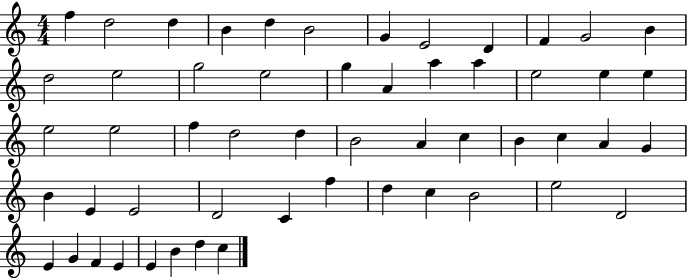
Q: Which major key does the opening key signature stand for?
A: C major